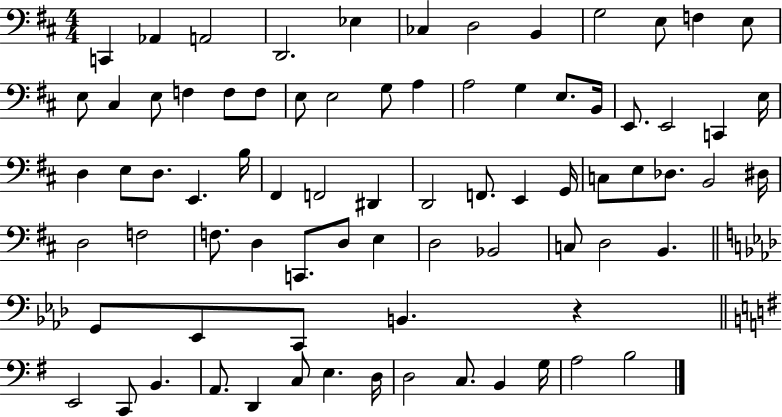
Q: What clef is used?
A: bass